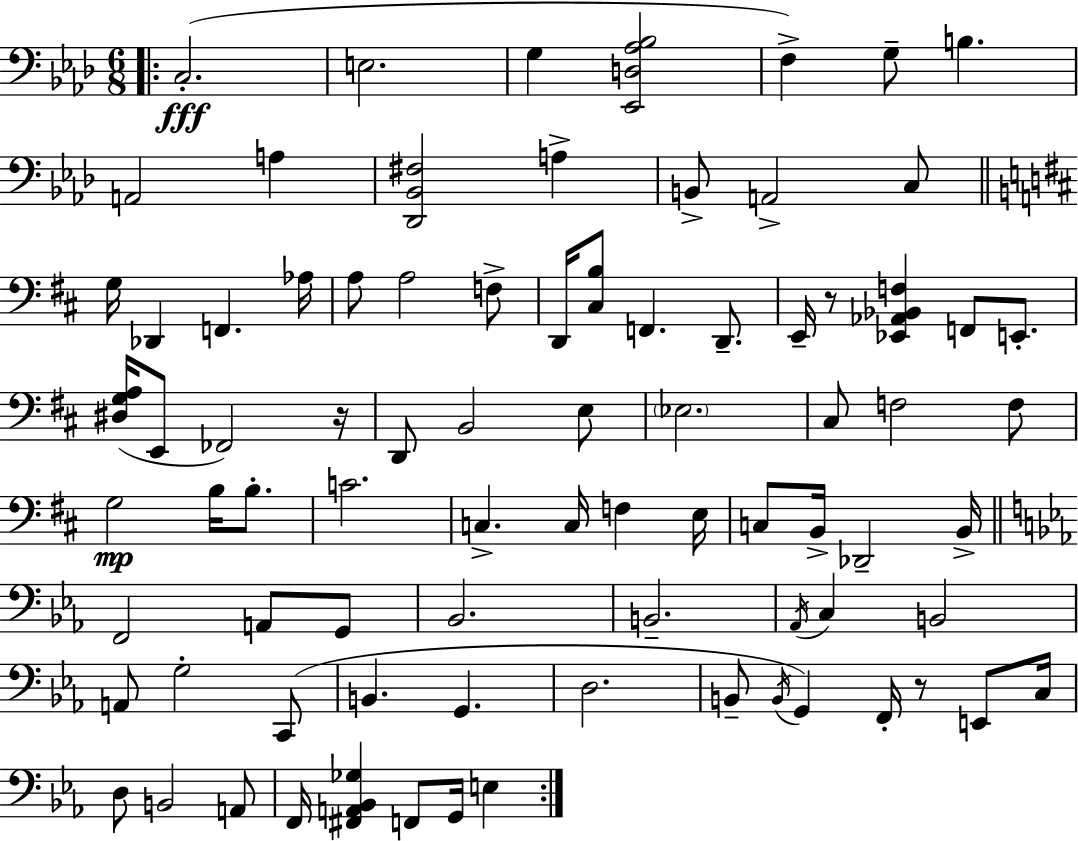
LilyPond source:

{
  \clef bass
  \numericTimeSignature
  \time 6/8
  \key f \minor
  \repeat volta 2 { \bar ".|:" c2.-.(\fff | e2. | g4 <ees, d aes bes>2 | f4->) g8-- b4. | \break a,2 a4 | <des, bes, fis>2 a4-> | b,8-> a,2-> c8 | \bar "||" \break \key d \major g16 des,4 f,4. aes16 | a8 a2 f8-> | d,16 <cis b>8 f,4. d,8.-- | e,16-- r8 <ees, aes, bes, f>4 f,8 e,8.-. | \break <dis g a>16( e,8 fes,2) r16 | d,8 b,2 e8 | \parenthesize ees2. | cis8 f2 f8 | \break g2\mp b16 b8.-. | c'2. | c4.-> c16 f4 e16 | c8 b,16-> des,2-- b,16-> | \break \bar "||" \break \key ees \major f,2 a,8 g,8 | bes,2. | b,2.-- | \acciaccatura { aes,16 } c4 b,2 | \break a,8 g2-. c,8( | b,4. g,4. | d2. | b,8-- \acciaccatura { b,16 }) g,4 f,16-. r8 e,8 c16 | \break d8 b,2 a,8 | f,16 <fis, a, bes, ges>4 f,8 g,16 e4 | }
}